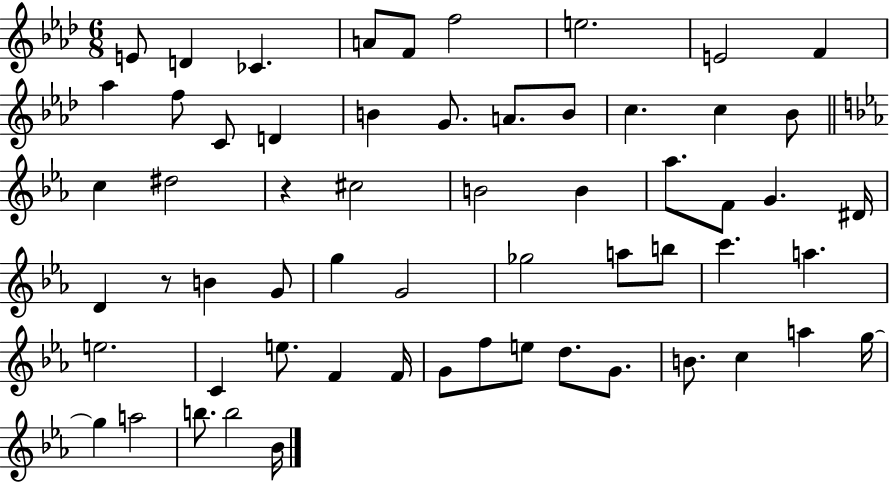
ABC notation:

X:1
T:
M:6/8
L:1/8
K:Ab
=E =D2 _C3 | =A F f4 | =e6 | =E4 F2 |
a2 f C =D2 | =B2 G3/2 =A3/2 =B | c3 c2 B ||
K:Eb
c2 ^d4 | z2 ^c4 | =B4 =B2 | a3/2 F G3 ^D/2 |
D2 z =B2 G | g2 G4 | _g4 =a =b | c'3 =a3 |
=e6 | C2 =e3/2 F2 F/2 | G f =e d3/2 G3/2 | =B3/2 c2 =a2 g/2- |
g2 =a4 | =b3/2 =b4 _B/2 |]